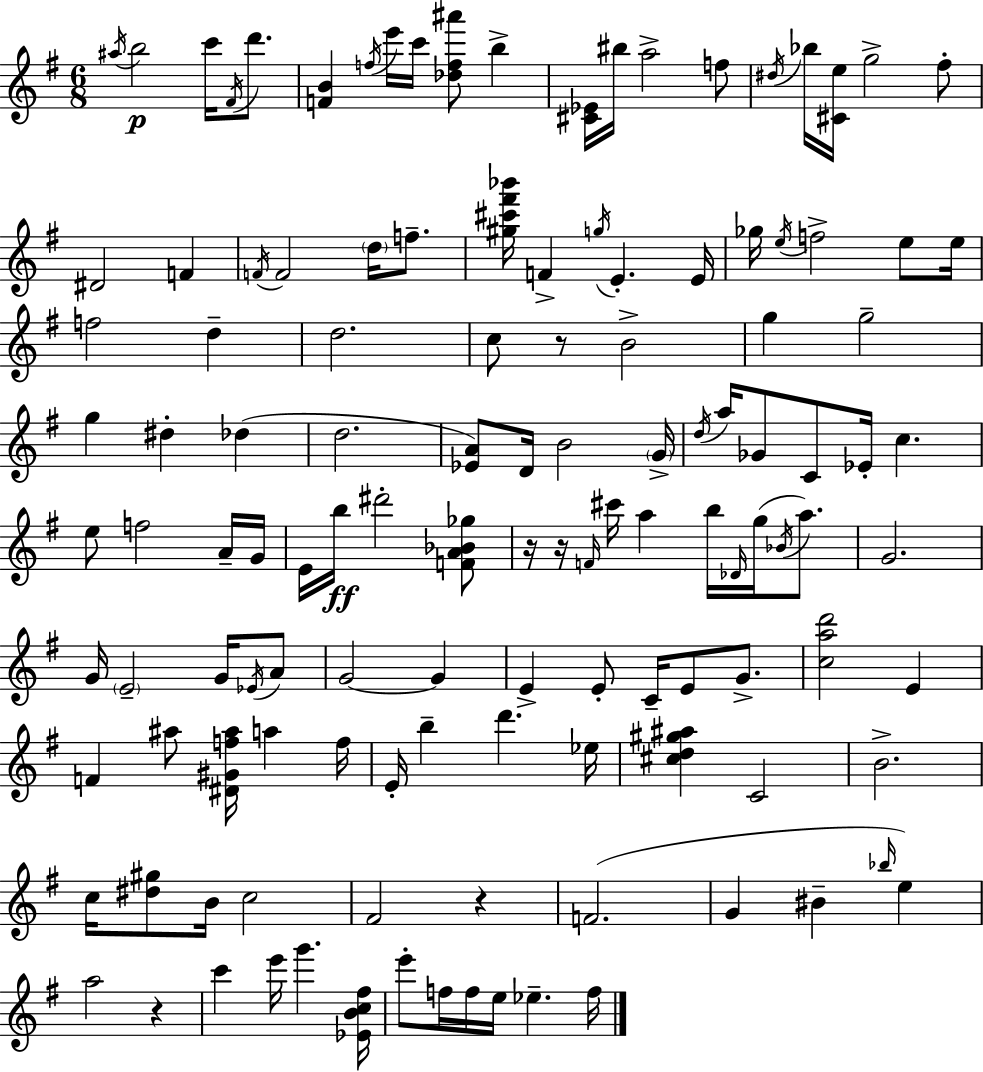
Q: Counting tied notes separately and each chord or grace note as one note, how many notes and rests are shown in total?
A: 126